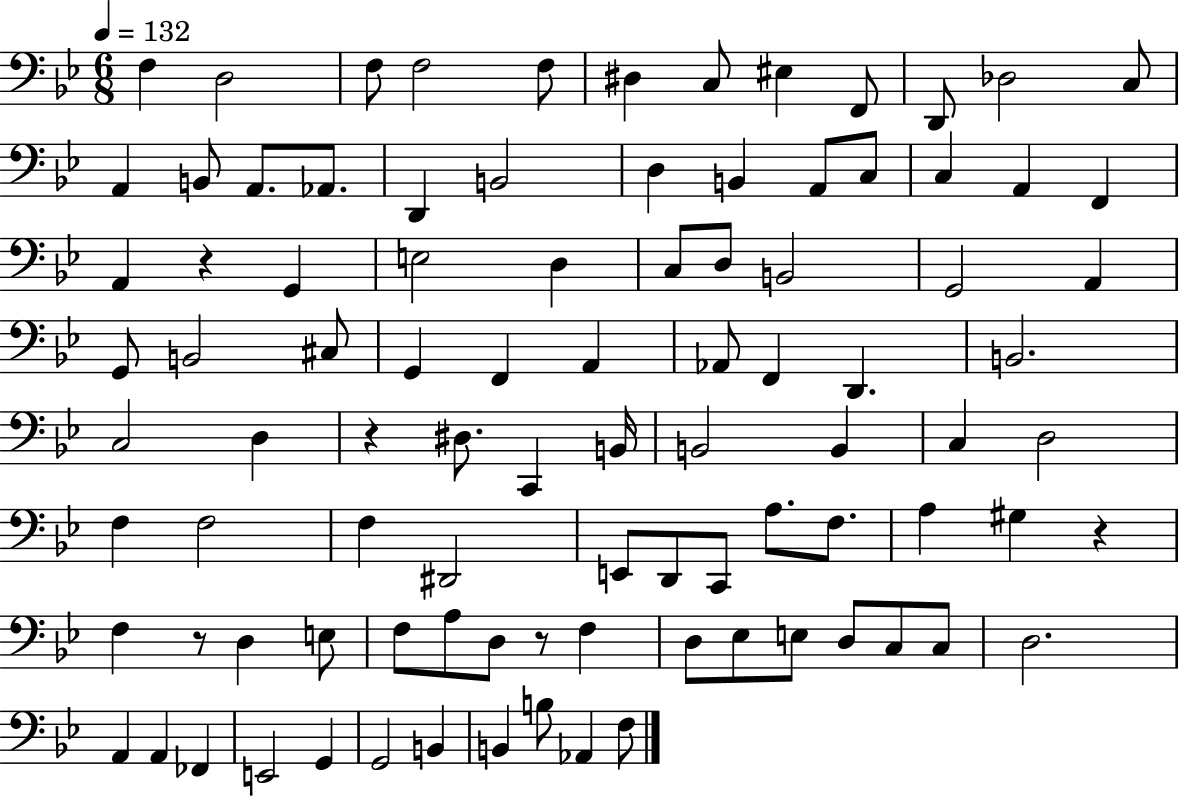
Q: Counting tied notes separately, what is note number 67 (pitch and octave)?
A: E3